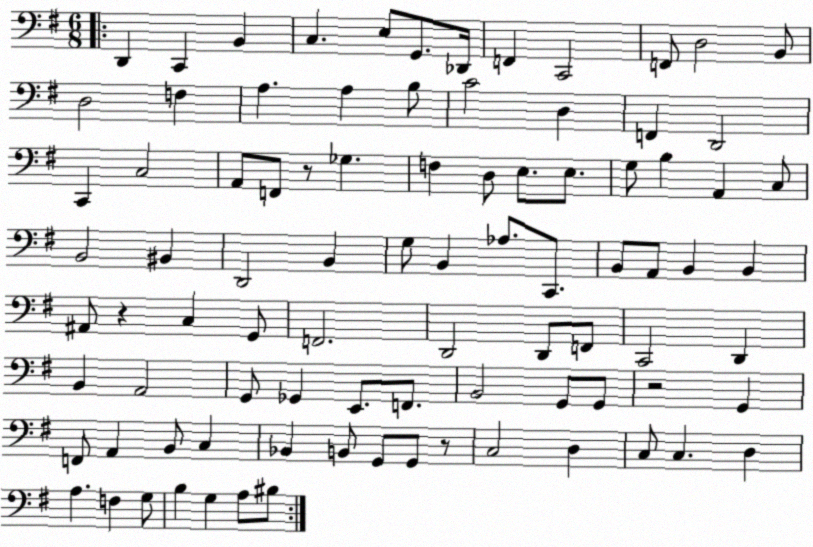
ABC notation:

X:1
T:
M:6/8
L:1/8
K:G clef=bass
|: D,,2 C,,2 B,,2 | C,3 E, G,,3/2 _D,,/2 | =F,,2 C,,4 | =F,, D,4 B,, |
D,4 =F,2 | A,3 A,2 B, | C4 D,2 | =F,,2 D,,4 |
C,,2 C,4 | A,, =F,, z _G,3 | =F,2 D, E,3/2 E,3/2 | G, B,2 A,,2 C, |
B,,4 ^B,,2 | D,,4 B,,2 | G, B,,2 _A,3/2 C,,3/2 | B,, A,, B,,2 B,,2 |
^A,, z2 C,2 G,, | =F,,6 | D,,4 D,, =F,, | C,,4 D,,2 |
B,,2 A,,4 | G,, _G,,2 E,,3/2 =F,,3/2 | B,,4 G,, G,, | z4 G,,2 |
=F,, A,,2 B,, C,2 | _B,,2 =B,, G,, G,, z | C,4 D,2 | C, C,3 D,2 |
A,3 =F,2 G, | B,2 G,2 A, ^B, :|